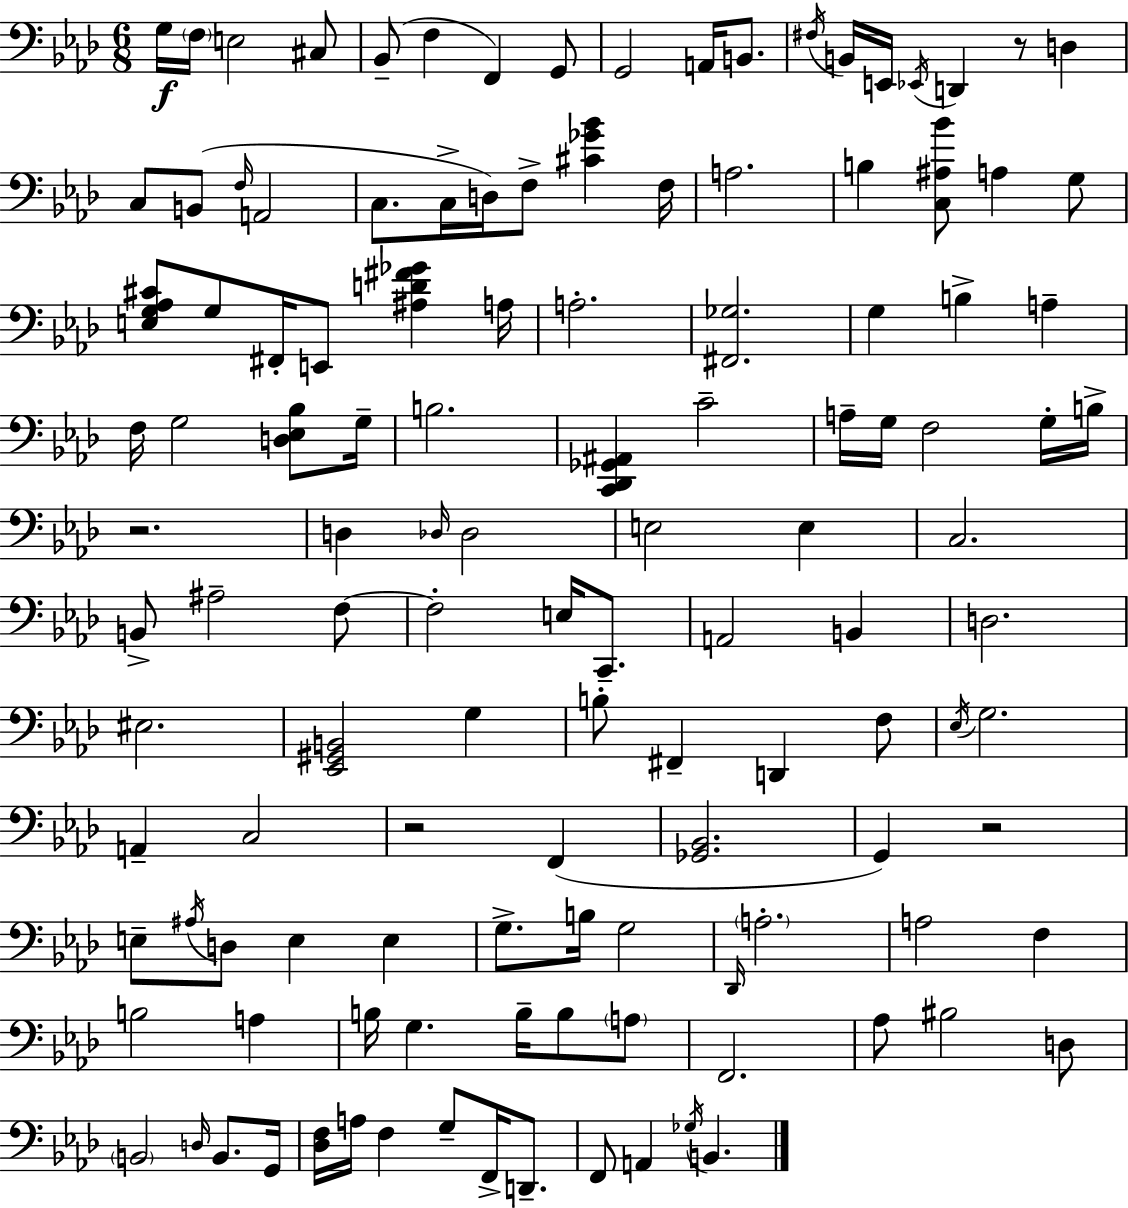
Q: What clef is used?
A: bass